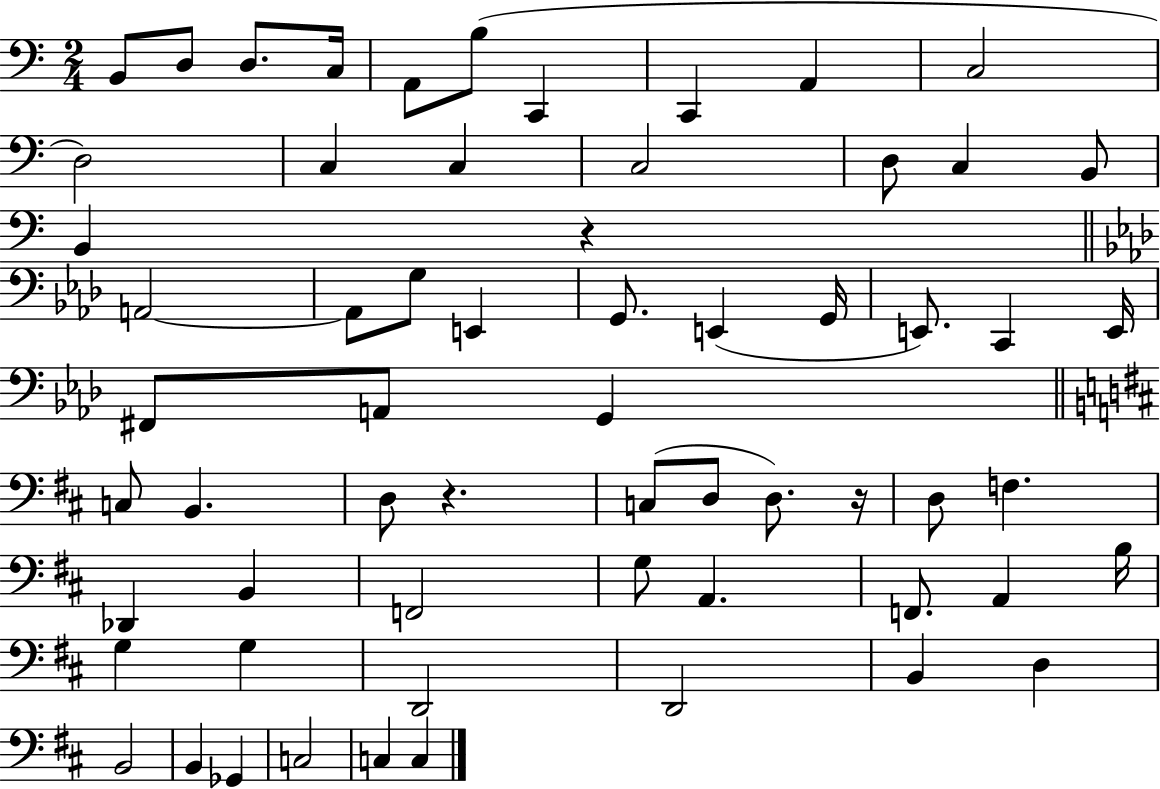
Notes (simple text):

B2/e D3/e D3/e. C3/s A2/e B3/e C2/q C2/q A2/q C3/h D3/h C3/q C3/q C3/h D3/e C3/q B2/e B2/q R/q A2/h A2/e G3/e E2/q G2/e. E2/q G2/s E2/e. C2/q E2/s F#2/e A2/e G2/q C3/e B2/q. D3/e R/q. C3/e D3/e D3/e. R/s D3/e F3/q. Db2/q B2/q F2/h G3/e A2/q. F2/e. A2/q B3/s G3/q G3/q D2/h D2/h B2/q D3/q B2/h B2/q Gb2/q C3/h C3/q C3/q